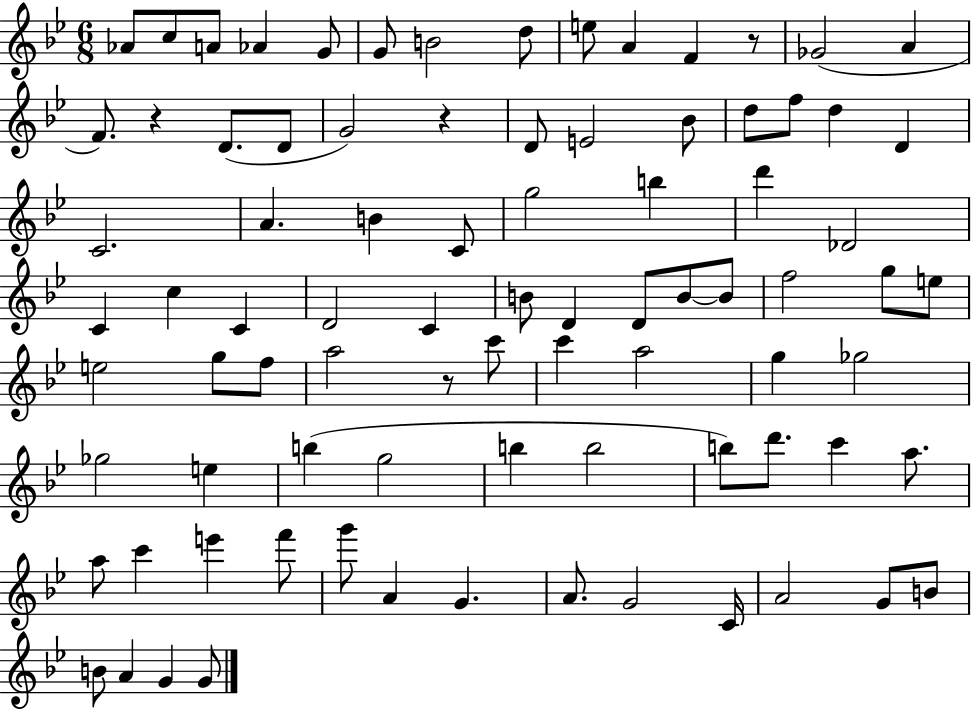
X:1
T:
M:6/8
L:1/8
K:Bb
_A c =A _A2 G | G =B4 d | =e A2 F2 z | (_G4 A2 |
F3/2) z2 (D3/2 D | G4) z2 | D =E4 B | d f d2 D2 |
C6 | A3 =B2 C | g4 =b2 | d'2 _D4 |
C2 c2 C2 | D4 C2 | =B D2 D =B- =B | f4 g =e |
=e4 g f | a4 z c' | c'2 a4 | g2 _g4 |
_g4 =e2 | (=b2 g4 | =b2 =b4 | =b) d'3/2 c'2 a3/2 |
a c'2 =e'2 f' | g' A2 G3 | A3/2 G4 C/2 | A4 G =B |
=B A2 G2 G |]